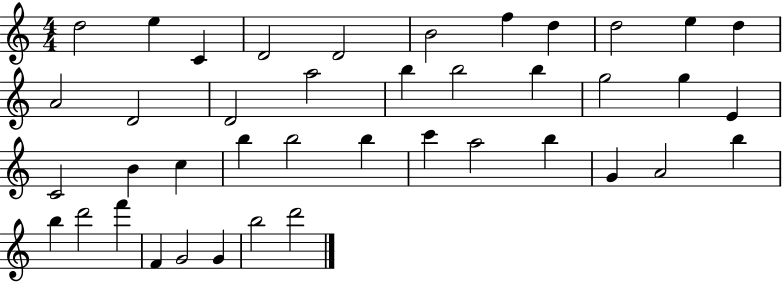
{
  \clef treble
  \numericTimeSignature
  \time 4/4
  \key c \major
  d''2 e''4 c'4 | d'2 d'2 | b'2 f''4 d''4 | d''2 e''4 d''4 | \break a'2 d'2 | d'2 a''2 | b''4 b''2 b''4 | g''2 g''4 e'4 | \break c'2 b'4 c''4 | b''4 b''2 b''4 | c'''4 a''2 b''4 | g'4 a'2 b''4 | \break b''4 d'''2 f'''4 | f'4 g'2 g'4 | b''2 d'''2 | \bar "|."
}